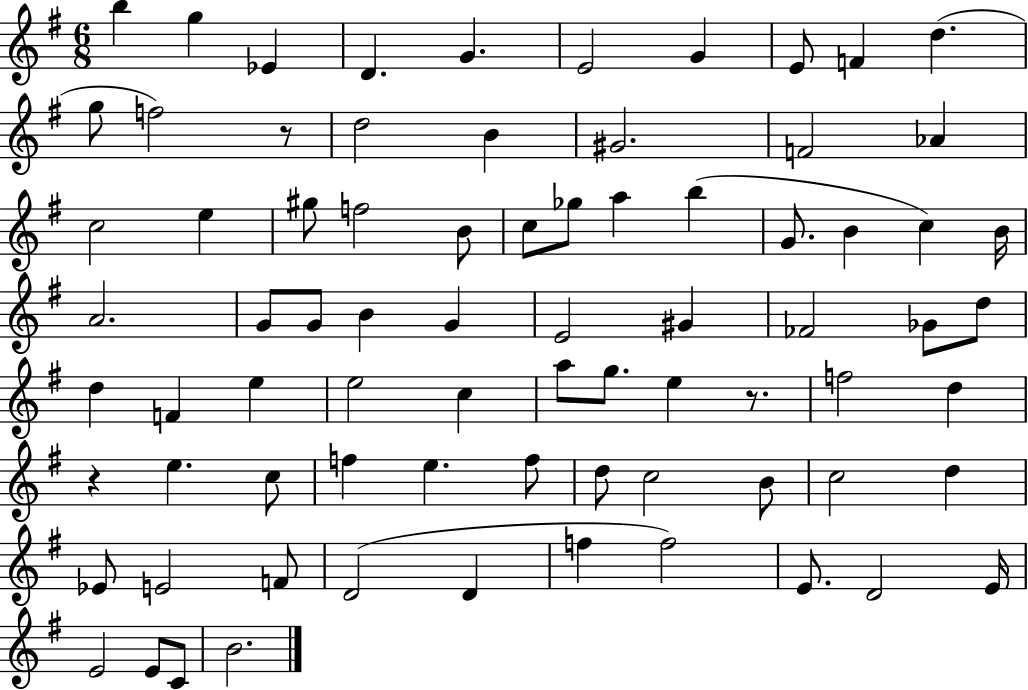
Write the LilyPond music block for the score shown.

{
  \clef treble
  \numericTimeSignature
  \time 6/8
  \key g \major
  b''4 g''4 ees'4 | d'4. g'4. | e'2 g'4 | e'8 f'4 d''4.( | \break g''8 f''2) r8 | d''2 b'4 | gis'2. | f'2 aes'4 | \break c''2 e''4 | gis''8 f''2 b'8 | c''8 ges''8 a''4 b''4( | g'8. b'4 c''4) b'16 | \break a'2. | g'8 g'8 b'4 g'4 | e'2 gis'4 | fes'2 ges'8 d''8 | \break d''4 f'4 e''4 | e''2 c''4 | a''8 g''8. e''4 r8. | f''2 d''4 | \break r4 e''4. c''8 | f''4 e''4. f''8 | d''8 c''2 b'8 | c''2 d''4 | \break ees'8 e'2 f'8 | d'2( d'4 | f''4 f''2) | e'8. d'2 e'16 | \break e'2 e'8 c'8 | b'2. | \bar "|."
}